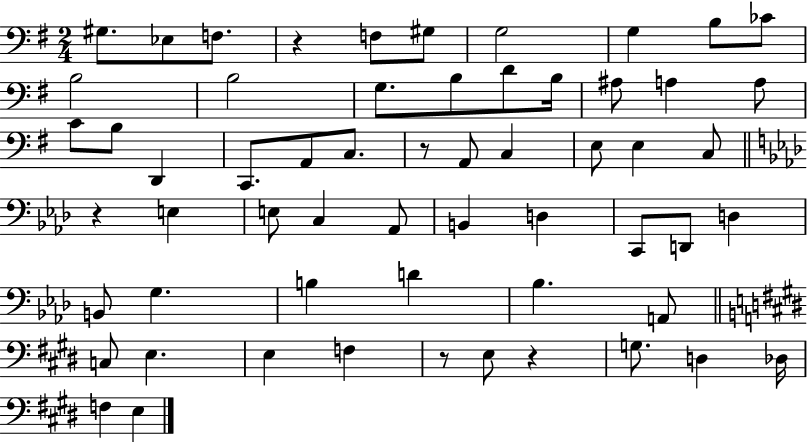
{
  \clef bass
  \numericTimeSignature
  \time 2/4
  \key g \major
  gis8. ees8 f8. | r4 f8 gis8 | g2 | g4 b8 ces'8 | \break b2 | b2 | g8. b8 d'8 b16 | ais8 a4 a8 | \break c'8 b8 d,4 | c,8. a,8 c8. | r8 a,8 c4 | e8 e4 c8 | \break \bar "||" \break \key f \minor r4 e4 | e8 c4 aes,8 | b,4 d4 | c,8 d,8 d4 | \break b,8 g4. | b4 d'4 | bes4. a,8 | \bar "||" \break \key e \major c8 e4. | e4 f4 | r8 e8 r4 | g8. d4 des16 | \break f4 e4 | \bar "|."
}